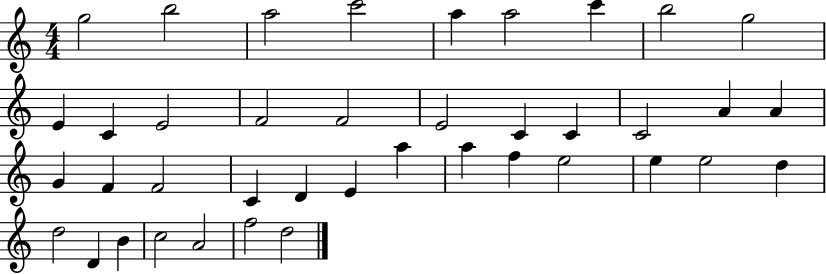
{
  \clef treble
  \numericTimeSignature
  \time 4/4
  \key c \major
  g''2 b''2 | a''2 c'''2 | a''4 a''2 c'''4 | b''2 g''2 | \break e'4 c'4 e'2 | f'2 f'2 | e'2 c'4 c'4 | c'2 a'4 a'4 | \break g'4 f'4 f'2 | c'4 d'4 e'4 a''4 | a''4 f''4 e''2 | e''4 e''2 d''4 | \break d''2 d'4 b'4 | c''2 a'2 | f''2 d''2 | \bar "|."
}